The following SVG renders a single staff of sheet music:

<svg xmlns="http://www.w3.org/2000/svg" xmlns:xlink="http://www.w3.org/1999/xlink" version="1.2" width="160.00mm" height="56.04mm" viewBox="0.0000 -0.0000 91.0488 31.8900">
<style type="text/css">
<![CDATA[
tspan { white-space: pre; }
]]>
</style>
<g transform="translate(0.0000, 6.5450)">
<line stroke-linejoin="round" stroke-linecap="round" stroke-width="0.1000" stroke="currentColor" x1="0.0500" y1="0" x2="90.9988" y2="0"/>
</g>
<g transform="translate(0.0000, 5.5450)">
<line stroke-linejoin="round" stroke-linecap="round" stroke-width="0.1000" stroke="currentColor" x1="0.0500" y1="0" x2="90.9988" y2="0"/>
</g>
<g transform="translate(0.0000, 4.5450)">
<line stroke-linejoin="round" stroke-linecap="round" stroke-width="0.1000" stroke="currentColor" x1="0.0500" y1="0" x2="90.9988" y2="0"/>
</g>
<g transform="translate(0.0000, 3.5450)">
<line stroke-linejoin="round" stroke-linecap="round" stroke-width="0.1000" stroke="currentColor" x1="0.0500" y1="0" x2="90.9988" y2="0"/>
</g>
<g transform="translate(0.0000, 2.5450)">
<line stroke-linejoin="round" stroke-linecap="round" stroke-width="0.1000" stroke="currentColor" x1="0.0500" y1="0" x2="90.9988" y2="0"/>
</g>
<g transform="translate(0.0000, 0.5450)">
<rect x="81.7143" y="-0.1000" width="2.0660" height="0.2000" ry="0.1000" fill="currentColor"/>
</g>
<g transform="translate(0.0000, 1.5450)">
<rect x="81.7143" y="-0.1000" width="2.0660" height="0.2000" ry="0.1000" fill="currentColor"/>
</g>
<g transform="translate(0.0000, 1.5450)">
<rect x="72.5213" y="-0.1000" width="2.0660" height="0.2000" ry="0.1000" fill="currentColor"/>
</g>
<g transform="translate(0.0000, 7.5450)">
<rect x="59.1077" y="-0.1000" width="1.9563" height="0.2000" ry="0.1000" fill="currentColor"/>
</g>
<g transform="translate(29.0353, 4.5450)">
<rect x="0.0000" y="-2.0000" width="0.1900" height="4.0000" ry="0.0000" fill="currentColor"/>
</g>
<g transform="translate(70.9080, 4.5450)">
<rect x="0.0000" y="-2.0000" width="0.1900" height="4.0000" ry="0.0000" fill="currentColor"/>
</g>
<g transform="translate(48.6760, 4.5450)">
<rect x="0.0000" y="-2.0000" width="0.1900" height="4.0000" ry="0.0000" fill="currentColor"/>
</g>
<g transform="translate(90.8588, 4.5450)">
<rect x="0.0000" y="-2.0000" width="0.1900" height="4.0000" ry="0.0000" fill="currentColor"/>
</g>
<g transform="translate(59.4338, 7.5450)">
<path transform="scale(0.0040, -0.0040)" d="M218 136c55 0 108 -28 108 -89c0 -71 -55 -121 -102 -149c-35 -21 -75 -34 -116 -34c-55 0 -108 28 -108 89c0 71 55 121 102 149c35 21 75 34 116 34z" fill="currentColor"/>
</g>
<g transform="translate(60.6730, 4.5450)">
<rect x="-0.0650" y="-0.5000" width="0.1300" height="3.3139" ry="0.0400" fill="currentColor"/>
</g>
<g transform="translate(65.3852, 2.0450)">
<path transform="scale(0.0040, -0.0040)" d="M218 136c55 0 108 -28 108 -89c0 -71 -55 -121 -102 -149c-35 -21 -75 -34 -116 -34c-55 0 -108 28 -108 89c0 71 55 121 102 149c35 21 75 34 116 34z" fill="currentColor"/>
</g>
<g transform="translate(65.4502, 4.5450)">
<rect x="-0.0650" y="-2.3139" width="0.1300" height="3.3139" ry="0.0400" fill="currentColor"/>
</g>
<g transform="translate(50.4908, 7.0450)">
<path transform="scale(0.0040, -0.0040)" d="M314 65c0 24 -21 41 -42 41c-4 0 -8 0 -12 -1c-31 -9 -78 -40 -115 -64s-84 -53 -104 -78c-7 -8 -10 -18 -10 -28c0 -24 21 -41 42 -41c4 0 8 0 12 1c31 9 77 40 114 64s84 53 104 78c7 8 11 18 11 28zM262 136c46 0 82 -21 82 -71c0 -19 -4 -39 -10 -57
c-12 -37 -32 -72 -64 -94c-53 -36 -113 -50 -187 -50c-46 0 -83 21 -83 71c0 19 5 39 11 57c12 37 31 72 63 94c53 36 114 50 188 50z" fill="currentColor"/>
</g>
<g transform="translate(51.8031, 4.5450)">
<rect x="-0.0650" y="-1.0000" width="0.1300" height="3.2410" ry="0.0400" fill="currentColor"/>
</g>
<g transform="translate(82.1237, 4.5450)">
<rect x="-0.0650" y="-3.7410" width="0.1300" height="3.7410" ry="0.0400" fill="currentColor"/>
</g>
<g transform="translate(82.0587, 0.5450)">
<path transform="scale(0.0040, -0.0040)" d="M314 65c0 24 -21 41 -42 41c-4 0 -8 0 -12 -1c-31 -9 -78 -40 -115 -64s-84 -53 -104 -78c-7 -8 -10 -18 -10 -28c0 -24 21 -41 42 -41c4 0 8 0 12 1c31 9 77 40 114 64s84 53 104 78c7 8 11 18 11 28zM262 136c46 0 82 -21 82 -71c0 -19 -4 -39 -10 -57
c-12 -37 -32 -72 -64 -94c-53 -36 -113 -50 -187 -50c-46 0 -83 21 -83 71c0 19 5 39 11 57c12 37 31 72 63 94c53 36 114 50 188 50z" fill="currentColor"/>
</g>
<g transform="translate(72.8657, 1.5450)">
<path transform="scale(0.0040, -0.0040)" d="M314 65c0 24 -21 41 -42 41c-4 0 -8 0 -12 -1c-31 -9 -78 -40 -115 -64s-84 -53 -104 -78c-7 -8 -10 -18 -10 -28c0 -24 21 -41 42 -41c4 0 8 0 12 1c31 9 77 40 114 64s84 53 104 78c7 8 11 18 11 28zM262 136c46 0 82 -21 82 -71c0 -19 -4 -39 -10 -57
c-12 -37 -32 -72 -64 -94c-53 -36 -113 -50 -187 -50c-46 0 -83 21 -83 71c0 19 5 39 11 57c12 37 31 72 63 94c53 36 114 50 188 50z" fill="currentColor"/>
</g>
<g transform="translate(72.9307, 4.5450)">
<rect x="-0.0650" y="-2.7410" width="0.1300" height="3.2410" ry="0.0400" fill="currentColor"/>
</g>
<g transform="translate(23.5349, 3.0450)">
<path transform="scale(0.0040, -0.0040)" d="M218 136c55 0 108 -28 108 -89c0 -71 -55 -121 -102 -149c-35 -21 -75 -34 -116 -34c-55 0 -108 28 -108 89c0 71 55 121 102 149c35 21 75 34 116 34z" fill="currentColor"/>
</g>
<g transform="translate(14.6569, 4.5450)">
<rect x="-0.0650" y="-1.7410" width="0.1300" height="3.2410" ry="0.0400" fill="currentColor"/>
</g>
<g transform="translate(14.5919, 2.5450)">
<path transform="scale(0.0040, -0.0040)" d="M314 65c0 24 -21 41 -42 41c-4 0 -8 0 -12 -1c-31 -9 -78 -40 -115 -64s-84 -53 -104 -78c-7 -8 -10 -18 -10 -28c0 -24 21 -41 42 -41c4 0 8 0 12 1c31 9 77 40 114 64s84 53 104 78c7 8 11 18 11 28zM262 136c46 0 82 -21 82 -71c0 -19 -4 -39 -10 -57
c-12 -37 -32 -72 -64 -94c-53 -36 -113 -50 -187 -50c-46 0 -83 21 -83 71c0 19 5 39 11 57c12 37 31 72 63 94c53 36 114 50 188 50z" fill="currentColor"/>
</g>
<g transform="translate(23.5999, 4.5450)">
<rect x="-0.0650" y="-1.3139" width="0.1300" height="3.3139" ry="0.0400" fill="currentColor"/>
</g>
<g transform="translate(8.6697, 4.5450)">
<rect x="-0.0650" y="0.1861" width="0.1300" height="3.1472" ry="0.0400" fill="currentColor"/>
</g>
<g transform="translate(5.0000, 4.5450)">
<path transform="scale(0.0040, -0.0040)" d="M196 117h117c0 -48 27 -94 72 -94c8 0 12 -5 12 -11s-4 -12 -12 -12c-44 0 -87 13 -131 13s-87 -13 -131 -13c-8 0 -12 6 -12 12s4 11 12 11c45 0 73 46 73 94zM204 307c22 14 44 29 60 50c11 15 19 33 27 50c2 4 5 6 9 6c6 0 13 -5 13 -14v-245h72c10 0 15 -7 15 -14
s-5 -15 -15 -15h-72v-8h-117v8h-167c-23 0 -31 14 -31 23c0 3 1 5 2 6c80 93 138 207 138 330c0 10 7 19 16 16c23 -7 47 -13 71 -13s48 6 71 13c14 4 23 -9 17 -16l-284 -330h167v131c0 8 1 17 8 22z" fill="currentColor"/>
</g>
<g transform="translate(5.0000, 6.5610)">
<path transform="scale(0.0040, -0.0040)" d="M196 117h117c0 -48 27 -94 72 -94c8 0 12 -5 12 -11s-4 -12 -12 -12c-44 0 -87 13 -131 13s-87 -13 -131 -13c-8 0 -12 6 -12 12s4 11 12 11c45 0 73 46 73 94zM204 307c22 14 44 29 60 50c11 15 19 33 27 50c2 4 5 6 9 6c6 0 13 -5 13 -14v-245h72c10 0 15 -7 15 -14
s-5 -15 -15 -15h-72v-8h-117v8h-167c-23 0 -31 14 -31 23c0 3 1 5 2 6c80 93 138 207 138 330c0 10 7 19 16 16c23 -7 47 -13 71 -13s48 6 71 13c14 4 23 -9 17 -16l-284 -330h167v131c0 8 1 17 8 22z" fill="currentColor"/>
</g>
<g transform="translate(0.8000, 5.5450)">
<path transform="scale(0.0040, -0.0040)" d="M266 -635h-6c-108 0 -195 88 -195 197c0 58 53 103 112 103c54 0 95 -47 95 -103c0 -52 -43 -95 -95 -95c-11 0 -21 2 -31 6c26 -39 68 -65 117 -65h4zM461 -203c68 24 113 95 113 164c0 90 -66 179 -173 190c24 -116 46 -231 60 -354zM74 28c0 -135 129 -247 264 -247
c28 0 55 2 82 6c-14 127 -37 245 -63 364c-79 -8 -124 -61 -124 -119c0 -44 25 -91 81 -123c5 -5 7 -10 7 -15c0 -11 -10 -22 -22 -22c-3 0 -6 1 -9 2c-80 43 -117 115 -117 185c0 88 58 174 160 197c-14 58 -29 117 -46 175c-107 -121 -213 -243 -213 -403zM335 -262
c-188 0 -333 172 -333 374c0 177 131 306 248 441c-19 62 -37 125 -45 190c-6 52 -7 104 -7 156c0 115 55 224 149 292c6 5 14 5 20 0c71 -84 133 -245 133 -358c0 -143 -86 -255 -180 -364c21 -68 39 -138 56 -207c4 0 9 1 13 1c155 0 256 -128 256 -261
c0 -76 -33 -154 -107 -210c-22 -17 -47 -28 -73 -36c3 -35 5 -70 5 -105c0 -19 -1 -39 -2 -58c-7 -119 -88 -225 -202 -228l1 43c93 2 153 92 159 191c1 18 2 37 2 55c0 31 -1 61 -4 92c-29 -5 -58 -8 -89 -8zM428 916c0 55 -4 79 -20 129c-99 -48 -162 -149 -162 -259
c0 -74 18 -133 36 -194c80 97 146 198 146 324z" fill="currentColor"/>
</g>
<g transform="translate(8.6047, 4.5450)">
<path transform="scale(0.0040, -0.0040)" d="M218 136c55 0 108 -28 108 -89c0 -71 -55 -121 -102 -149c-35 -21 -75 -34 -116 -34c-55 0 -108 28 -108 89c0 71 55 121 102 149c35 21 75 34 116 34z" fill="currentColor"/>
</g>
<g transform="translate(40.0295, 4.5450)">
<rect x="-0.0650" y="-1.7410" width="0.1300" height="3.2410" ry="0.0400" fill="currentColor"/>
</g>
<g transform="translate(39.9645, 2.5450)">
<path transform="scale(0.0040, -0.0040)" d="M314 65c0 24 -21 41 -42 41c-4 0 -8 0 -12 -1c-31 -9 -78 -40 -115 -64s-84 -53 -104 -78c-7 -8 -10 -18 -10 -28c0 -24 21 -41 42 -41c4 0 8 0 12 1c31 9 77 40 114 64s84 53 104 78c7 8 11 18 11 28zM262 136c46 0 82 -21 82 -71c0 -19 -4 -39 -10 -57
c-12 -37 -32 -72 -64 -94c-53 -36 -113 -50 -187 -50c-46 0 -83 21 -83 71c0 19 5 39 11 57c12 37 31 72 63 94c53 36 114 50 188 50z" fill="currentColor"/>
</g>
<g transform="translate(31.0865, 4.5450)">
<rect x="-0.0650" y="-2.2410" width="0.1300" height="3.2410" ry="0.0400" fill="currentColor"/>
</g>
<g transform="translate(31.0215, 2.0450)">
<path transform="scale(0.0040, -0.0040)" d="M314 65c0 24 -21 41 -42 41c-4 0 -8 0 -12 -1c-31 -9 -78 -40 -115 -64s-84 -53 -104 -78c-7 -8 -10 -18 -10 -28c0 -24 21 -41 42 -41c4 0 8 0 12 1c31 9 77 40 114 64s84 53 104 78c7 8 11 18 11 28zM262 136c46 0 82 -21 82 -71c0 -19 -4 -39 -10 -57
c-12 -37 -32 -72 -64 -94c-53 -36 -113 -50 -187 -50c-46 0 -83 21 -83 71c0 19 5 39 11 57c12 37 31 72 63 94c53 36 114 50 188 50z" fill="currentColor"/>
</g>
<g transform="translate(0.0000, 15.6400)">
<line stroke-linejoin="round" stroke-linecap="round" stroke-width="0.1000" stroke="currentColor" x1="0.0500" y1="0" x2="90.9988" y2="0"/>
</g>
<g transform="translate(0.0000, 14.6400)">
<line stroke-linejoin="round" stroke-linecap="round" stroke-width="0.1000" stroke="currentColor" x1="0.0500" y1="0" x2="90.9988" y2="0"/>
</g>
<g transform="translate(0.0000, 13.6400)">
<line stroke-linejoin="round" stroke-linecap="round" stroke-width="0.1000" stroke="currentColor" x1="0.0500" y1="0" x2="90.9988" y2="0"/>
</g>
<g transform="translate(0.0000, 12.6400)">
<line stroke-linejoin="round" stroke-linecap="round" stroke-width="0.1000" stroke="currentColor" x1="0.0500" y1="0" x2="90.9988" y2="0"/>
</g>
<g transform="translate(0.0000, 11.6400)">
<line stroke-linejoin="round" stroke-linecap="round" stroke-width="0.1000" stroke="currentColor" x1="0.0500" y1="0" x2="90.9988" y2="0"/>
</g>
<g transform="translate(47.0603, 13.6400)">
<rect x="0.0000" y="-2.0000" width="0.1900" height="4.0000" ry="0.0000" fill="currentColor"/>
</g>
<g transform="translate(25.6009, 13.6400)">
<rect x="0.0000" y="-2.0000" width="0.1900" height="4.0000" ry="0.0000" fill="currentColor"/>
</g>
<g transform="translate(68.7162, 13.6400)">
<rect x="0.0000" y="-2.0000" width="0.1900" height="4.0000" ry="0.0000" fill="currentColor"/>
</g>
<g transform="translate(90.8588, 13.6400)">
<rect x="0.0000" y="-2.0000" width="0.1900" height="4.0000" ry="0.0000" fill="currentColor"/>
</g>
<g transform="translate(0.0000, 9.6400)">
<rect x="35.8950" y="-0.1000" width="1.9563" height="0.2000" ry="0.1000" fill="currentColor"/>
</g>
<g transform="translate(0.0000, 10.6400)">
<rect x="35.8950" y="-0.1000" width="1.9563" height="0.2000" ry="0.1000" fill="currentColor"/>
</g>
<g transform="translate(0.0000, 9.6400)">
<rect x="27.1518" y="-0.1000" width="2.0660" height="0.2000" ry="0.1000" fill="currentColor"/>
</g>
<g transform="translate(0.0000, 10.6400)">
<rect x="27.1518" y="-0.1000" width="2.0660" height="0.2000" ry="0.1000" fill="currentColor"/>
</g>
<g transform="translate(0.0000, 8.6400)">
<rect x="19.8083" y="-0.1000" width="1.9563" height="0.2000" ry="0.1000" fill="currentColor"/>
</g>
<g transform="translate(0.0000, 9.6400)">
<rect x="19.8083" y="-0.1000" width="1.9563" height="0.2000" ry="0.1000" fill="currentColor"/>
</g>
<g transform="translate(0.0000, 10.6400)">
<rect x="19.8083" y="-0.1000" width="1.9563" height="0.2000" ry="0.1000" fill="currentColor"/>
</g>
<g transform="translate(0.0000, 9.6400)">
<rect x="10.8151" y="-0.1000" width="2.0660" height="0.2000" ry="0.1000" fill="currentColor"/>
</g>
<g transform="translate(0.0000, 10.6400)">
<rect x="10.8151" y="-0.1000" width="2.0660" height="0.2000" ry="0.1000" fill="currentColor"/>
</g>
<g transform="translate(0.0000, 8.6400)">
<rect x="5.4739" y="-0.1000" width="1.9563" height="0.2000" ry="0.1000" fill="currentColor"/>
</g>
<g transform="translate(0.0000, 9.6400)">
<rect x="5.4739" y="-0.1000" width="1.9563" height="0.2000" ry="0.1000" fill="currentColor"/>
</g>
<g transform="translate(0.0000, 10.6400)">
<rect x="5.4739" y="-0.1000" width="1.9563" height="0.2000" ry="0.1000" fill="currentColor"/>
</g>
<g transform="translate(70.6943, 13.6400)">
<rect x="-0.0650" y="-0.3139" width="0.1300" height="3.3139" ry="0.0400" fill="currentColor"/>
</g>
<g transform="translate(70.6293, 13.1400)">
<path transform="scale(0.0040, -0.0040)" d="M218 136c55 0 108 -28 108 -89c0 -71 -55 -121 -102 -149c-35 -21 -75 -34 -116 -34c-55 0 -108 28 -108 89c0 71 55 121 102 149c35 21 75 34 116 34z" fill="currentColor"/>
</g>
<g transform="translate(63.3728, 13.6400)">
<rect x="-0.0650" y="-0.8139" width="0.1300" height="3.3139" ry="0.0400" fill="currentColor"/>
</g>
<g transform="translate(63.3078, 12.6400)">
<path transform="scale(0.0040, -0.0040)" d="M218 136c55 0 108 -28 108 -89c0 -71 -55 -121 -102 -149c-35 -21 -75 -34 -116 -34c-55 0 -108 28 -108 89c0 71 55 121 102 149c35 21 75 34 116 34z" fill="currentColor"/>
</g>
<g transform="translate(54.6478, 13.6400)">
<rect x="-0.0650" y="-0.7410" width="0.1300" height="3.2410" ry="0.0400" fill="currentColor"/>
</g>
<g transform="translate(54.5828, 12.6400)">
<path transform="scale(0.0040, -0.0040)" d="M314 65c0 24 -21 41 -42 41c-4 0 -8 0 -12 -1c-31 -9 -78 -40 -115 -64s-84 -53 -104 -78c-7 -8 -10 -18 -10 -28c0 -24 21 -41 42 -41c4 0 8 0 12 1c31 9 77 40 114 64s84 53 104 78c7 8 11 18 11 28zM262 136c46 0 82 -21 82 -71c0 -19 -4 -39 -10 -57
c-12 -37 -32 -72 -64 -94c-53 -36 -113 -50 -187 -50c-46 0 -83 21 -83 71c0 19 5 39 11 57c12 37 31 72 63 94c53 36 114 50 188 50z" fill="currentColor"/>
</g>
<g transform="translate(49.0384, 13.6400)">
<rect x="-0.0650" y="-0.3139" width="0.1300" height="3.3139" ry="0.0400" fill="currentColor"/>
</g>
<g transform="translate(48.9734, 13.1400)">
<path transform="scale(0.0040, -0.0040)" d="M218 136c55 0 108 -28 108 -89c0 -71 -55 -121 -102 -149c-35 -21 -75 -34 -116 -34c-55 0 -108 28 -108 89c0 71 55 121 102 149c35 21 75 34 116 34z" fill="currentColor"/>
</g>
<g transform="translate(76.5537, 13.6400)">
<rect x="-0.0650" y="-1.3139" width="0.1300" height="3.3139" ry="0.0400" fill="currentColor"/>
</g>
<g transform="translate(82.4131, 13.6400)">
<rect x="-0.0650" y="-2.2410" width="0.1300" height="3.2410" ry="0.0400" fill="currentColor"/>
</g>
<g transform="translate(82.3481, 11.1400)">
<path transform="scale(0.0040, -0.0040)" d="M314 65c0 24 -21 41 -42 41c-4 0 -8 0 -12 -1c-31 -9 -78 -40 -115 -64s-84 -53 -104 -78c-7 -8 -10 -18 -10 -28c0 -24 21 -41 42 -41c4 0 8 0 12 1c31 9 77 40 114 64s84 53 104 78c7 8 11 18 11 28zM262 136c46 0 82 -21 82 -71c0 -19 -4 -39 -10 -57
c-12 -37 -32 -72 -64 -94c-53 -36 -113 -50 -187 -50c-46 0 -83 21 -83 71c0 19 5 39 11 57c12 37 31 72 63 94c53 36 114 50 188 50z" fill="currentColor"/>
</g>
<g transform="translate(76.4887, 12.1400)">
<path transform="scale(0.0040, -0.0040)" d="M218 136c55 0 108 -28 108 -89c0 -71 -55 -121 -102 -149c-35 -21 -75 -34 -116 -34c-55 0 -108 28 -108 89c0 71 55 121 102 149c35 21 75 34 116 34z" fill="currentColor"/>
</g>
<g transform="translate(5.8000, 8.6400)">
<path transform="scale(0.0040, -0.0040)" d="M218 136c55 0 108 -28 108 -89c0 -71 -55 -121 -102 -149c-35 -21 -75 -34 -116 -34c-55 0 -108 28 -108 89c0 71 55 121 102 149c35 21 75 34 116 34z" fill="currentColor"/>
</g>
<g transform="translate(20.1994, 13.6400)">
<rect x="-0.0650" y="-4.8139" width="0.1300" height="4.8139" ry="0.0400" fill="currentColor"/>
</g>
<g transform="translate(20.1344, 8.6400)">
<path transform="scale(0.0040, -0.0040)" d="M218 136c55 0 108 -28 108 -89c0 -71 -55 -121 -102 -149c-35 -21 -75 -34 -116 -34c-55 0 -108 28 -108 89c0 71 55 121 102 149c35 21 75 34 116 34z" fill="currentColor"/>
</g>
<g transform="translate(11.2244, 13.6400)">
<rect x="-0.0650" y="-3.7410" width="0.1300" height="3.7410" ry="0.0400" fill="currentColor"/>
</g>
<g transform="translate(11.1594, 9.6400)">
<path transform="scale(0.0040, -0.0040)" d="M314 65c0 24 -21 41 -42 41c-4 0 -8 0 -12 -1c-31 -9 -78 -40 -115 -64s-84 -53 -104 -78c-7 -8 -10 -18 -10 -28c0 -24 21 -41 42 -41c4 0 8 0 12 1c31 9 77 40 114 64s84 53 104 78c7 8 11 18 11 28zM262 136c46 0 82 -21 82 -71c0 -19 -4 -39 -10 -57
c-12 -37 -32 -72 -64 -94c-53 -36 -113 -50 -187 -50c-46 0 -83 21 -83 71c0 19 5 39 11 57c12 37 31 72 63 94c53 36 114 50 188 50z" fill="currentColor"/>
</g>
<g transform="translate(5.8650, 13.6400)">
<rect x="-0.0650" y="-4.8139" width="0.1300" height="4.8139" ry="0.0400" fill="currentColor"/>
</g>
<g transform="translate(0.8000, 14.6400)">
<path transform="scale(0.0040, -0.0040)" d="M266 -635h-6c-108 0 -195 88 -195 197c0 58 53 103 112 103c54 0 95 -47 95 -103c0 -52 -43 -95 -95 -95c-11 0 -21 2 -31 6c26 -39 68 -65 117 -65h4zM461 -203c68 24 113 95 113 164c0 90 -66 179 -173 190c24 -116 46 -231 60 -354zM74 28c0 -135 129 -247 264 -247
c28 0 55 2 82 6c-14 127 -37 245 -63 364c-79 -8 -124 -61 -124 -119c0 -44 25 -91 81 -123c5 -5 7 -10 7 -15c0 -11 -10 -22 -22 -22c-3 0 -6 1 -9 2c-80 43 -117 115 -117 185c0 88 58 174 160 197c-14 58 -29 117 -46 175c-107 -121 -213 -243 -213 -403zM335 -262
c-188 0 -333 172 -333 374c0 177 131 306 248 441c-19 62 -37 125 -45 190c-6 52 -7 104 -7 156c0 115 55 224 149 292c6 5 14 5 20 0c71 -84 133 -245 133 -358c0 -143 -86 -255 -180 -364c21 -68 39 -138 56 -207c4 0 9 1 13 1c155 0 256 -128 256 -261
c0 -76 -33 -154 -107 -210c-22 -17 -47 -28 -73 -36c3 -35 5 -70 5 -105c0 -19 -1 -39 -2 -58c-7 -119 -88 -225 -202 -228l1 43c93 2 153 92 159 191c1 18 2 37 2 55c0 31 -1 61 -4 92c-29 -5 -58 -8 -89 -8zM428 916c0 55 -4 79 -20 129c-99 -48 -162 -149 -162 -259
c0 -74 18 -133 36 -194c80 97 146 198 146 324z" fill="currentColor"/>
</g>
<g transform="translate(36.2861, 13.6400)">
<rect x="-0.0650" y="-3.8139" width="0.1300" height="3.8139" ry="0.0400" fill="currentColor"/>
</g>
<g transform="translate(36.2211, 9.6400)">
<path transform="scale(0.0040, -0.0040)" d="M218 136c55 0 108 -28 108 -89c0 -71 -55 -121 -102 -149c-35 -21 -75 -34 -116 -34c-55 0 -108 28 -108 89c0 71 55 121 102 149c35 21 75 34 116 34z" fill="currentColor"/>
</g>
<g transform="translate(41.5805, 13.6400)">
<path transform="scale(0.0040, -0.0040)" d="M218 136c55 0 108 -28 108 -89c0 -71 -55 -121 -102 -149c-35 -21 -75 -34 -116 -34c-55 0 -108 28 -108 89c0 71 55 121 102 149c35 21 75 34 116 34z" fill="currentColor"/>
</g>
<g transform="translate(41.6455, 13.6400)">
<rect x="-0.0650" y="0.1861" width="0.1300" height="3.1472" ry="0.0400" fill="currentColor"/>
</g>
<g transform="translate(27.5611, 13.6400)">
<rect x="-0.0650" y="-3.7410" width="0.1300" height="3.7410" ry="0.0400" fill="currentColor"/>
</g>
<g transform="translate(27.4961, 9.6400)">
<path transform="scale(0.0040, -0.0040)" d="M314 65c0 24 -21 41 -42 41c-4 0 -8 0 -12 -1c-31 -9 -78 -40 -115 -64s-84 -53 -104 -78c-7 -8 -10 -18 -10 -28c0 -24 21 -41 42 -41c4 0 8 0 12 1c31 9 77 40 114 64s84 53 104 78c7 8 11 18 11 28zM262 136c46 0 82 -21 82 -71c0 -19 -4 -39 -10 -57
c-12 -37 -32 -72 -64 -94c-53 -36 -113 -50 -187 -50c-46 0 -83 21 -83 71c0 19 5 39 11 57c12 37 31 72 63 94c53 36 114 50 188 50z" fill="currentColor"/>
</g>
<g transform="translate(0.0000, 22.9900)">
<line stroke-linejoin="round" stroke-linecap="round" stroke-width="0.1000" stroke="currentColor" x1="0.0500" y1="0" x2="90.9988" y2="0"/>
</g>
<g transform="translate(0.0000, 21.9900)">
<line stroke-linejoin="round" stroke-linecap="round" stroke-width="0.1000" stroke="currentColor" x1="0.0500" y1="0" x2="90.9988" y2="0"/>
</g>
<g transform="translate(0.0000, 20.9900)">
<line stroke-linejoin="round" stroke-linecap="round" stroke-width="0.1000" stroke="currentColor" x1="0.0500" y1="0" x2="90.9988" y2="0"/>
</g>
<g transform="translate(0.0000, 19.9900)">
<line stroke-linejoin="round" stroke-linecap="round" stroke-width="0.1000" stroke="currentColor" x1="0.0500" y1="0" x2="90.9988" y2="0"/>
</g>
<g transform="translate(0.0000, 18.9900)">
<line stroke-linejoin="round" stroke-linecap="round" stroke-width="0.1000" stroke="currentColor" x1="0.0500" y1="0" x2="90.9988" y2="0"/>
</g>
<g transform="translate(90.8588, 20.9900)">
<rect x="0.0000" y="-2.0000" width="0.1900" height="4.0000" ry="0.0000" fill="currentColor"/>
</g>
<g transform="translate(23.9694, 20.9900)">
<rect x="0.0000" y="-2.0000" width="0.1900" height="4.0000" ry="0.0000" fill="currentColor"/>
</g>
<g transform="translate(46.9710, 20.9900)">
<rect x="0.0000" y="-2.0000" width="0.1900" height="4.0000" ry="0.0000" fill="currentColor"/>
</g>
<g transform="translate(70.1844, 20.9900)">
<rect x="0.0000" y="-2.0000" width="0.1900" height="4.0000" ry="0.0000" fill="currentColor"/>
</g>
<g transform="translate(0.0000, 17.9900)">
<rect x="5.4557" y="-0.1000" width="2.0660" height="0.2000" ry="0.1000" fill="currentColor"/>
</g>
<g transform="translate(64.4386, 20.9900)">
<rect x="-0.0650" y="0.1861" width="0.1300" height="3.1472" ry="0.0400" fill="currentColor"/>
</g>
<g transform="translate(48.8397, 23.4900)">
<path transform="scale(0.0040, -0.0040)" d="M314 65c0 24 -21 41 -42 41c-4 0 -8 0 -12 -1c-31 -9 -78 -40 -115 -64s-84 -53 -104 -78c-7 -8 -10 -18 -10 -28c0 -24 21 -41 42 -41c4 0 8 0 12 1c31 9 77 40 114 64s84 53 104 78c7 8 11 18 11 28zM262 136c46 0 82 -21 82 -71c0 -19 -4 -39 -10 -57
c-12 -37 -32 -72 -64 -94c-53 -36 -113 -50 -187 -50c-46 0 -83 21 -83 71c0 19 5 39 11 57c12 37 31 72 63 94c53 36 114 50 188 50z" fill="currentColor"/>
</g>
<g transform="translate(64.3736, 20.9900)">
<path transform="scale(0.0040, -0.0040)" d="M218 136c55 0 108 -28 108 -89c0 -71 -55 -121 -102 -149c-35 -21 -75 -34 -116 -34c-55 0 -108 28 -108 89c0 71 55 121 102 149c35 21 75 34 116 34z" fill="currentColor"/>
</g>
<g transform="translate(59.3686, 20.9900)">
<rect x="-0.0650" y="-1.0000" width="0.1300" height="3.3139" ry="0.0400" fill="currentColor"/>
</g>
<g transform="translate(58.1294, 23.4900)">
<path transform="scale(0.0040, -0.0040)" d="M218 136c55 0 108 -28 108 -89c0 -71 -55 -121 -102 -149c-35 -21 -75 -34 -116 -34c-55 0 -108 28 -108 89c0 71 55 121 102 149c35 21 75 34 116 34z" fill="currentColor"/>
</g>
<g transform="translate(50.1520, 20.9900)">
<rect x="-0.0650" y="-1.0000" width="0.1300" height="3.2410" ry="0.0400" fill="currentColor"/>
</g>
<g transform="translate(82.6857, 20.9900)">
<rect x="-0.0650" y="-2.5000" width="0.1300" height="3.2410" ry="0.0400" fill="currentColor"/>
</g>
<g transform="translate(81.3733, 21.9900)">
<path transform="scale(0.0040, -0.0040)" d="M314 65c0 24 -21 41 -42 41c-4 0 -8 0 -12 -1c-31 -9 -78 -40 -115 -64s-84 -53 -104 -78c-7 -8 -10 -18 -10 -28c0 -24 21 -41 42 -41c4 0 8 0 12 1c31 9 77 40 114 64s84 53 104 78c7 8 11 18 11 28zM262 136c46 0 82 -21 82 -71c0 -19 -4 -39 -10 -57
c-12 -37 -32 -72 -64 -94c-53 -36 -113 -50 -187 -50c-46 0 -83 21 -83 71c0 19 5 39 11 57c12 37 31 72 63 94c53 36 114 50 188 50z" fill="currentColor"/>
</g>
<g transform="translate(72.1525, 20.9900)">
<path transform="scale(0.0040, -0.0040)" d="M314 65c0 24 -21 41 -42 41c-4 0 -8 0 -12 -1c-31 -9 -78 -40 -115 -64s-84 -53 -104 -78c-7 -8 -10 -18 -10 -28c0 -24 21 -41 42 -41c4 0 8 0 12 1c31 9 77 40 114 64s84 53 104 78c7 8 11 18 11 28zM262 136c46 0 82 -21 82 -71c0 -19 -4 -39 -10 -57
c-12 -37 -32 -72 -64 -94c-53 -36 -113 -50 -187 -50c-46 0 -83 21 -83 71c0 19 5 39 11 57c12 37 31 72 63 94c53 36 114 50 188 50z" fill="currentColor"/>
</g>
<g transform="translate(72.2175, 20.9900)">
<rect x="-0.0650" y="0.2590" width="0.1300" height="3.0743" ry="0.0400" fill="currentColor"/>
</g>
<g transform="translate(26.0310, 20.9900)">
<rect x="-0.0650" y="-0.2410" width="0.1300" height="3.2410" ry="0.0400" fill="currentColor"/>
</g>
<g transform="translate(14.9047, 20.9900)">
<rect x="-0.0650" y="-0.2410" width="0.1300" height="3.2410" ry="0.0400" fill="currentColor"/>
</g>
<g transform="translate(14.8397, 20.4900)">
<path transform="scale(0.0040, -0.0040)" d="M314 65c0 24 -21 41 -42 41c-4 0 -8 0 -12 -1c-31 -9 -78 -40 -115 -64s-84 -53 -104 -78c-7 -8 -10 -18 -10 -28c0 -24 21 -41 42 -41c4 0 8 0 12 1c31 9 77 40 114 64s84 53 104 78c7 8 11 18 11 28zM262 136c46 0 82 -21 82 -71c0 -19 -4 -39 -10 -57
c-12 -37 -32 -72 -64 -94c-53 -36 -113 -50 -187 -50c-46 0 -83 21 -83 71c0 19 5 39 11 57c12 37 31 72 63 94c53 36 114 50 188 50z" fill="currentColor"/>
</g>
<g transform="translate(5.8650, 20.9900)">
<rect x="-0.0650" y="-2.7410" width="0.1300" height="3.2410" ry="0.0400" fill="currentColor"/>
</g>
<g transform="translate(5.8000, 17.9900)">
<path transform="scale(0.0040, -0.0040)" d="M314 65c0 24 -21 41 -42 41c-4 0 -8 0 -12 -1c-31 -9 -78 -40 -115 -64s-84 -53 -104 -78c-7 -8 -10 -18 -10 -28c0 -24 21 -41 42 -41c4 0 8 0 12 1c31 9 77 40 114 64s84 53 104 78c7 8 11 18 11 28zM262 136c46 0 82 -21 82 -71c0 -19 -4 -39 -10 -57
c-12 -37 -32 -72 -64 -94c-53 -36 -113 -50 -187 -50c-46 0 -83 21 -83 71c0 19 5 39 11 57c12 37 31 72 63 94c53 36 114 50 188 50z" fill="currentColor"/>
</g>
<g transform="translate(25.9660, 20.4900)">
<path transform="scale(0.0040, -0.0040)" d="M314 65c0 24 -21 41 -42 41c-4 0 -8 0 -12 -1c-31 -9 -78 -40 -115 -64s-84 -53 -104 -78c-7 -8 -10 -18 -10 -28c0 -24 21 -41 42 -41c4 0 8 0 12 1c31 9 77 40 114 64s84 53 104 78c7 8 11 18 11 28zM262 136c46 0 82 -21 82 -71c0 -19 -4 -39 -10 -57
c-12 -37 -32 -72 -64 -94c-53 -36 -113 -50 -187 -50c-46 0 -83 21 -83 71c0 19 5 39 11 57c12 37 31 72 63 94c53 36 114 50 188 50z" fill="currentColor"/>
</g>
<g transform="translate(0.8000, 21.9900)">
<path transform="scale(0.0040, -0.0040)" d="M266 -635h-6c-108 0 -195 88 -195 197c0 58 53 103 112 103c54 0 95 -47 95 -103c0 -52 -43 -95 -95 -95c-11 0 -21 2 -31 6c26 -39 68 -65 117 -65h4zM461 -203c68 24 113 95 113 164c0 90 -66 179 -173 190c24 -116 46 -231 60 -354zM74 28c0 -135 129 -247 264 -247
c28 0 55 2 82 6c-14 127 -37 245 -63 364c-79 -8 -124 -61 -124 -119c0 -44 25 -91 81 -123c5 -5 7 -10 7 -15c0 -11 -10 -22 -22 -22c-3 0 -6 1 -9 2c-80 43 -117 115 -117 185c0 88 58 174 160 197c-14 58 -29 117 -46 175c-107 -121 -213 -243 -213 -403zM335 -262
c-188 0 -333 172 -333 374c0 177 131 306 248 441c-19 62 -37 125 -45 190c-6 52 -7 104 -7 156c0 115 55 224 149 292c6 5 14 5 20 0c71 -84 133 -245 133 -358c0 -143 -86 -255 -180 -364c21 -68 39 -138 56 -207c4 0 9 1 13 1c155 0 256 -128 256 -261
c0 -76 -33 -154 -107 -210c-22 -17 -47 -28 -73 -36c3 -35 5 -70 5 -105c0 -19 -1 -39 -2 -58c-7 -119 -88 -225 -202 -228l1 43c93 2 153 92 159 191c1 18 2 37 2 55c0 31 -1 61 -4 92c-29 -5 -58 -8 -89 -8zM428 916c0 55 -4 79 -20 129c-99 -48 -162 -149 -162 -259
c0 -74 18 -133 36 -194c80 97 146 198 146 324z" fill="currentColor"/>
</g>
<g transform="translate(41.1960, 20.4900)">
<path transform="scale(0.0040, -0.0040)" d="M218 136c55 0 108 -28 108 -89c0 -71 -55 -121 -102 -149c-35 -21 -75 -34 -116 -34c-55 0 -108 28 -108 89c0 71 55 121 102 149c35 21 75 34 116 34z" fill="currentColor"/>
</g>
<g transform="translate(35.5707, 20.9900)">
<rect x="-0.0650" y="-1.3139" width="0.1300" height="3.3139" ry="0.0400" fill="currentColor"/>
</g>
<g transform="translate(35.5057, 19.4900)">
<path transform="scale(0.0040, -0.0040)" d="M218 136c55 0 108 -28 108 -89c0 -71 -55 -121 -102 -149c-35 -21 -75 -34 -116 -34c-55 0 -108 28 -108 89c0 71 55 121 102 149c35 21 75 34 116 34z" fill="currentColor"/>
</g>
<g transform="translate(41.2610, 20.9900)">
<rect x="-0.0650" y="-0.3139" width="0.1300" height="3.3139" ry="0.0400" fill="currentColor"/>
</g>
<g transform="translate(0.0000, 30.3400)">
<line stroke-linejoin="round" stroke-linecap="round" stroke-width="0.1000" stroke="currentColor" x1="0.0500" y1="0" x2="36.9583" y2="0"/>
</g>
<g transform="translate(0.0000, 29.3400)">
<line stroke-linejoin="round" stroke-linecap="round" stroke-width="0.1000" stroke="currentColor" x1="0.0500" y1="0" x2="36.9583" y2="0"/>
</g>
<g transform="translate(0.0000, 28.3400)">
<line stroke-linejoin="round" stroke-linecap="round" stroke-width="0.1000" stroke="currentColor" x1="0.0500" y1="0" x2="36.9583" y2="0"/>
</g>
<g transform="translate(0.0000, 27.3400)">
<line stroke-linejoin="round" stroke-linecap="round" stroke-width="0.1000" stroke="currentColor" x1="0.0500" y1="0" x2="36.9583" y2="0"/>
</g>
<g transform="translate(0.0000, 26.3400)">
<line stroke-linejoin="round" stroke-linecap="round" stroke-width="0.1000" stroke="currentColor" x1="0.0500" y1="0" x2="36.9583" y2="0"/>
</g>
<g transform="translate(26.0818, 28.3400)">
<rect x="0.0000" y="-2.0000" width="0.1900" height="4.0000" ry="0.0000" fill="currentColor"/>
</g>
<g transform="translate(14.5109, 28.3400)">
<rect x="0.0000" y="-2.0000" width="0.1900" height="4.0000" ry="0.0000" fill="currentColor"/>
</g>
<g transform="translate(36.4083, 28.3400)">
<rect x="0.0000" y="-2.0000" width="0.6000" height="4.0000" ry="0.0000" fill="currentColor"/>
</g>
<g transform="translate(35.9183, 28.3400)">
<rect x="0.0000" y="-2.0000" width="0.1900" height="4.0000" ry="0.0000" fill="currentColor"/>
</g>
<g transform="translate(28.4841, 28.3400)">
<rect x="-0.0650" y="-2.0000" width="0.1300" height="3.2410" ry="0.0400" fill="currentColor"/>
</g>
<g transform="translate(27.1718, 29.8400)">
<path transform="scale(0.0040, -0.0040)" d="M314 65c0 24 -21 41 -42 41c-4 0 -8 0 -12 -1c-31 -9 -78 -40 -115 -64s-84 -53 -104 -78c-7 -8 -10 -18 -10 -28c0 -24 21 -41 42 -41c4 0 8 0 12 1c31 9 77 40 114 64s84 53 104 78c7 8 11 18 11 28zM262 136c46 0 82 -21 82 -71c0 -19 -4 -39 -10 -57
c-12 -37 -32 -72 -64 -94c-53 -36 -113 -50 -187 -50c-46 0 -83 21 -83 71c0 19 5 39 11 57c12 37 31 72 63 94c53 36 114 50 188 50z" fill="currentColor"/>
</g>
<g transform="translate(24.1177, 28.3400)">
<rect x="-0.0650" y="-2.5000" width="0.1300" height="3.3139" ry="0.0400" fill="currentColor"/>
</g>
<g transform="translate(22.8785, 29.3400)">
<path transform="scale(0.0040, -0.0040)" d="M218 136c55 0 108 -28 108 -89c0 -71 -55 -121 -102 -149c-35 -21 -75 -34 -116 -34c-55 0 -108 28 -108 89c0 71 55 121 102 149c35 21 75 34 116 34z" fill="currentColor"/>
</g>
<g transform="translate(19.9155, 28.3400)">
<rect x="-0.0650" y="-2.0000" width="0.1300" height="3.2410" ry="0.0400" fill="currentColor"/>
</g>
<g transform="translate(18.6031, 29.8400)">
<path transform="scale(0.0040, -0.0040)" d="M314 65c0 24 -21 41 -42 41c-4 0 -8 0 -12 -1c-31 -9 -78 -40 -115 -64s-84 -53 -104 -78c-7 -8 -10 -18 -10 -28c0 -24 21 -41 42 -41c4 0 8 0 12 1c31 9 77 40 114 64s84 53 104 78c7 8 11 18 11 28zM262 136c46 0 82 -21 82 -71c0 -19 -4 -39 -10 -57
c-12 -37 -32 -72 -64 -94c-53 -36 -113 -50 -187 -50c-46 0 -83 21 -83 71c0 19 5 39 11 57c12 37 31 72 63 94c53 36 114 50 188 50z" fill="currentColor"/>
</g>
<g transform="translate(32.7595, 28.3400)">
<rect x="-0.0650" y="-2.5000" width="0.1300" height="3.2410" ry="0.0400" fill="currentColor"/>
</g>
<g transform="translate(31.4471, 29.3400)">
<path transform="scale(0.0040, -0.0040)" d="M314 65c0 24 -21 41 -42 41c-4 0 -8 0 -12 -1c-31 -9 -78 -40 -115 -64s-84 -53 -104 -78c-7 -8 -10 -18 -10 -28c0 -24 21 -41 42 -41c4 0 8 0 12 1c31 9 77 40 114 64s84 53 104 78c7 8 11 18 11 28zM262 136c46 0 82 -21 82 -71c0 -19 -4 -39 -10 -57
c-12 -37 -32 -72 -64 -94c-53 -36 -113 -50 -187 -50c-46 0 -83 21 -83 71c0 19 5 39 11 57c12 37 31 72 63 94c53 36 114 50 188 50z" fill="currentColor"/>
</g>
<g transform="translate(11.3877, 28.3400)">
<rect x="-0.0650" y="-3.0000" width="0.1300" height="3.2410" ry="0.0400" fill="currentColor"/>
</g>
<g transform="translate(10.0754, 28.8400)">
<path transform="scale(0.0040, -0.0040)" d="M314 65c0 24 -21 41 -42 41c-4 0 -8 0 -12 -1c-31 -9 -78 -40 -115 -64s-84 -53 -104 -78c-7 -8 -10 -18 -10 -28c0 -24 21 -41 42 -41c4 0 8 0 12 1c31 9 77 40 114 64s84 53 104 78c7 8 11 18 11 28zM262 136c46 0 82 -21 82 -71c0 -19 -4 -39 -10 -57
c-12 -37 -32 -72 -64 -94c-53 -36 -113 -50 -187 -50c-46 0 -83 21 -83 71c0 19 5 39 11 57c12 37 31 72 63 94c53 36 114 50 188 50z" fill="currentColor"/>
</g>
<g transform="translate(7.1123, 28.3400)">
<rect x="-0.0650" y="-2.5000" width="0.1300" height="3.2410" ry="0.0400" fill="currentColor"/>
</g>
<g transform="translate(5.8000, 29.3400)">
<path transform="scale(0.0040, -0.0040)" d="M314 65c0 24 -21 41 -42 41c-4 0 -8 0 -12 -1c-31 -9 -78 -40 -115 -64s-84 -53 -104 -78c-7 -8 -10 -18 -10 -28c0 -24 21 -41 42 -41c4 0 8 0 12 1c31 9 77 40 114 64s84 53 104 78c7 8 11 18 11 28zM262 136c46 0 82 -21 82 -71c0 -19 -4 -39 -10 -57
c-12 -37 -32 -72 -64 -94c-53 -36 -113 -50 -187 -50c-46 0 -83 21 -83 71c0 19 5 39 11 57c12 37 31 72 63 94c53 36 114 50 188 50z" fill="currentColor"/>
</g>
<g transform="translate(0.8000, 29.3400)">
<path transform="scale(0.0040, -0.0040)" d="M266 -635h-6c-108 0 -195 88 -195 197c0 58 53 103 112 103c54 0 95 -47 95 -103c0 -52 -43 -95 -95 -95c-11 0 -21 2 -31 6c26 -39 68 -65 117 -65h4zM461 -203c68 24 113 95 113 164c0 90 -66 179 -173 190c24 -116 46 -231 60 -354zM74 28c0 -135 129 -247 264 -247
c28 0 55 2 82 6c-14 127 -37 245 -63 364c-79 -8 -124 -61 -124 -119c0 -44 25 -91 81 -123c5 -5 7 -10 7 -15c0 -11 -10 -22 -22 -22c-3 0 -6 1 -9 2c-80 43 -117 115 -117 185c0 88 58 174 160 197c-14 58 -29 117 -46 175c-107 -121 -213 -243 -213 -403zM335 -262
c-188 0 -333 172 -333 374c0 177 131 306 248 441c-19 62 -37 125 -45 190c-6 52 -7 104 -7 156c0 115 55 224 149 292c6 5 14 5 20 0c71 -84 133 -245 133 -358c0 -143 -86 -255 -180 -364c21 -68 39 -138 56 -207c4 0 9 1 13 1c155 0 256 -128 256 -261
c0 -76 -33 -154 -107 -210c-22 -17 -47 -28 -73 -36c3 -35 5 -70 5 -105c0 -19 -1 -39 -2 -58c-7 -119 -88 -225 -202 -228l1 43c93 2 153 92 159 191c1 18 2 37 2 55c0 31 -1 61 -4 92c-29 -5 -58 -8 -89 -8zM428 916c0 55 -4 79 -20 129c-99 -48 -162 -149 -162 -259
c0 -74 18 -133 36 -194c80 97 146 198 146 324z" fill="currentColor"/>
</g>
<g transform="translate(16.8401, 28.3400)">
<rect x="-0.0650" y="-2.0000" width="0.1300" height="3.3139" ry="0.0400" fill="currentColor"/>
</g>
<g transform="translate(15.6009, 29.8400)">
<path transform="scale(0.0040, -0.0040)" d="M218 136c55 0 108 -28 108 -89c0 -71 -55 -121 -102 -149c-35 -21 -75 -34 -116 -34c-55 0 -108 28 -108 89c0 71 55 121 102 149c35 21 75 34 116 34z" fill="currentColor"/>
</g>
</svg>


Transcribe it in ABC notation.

X:1
T:
M:4/4
L:1/8
K:C
B2 f4 e2 | g4 f4 | D4 C2 g2 | a4 c'4 |
e'2 c'4 e'2 | c'4 c'2 B2 | c2 d4 d2 | c2 e2 g4 |
a4 c4 | c4 e2 c2 | D4 D2 B2 | B4 G4 |
G4 A4 | F2 F4 G2 | F4 G4 |]